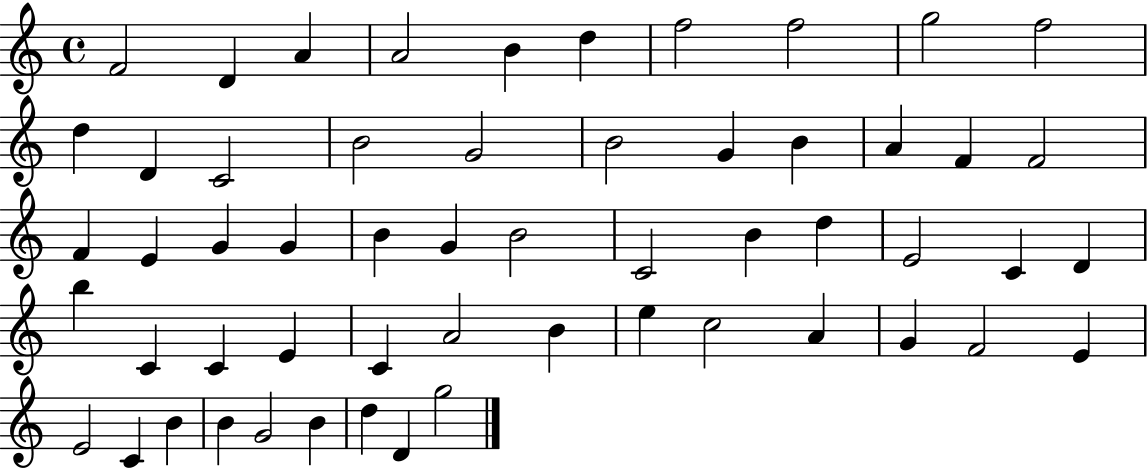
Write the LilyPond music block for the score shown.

{
  \clef treble
  \time 4/4
  \defaultTimeSignature
  \key c \major
  f'2 d'4 a'4 | a'2 b'4 d''4 | f''2 f''2 | g''2 f''2 | \break d''4 d'4 c'2 | b'2 g'2 | b'2 g'4 b'4 | a'4 f'4 f'2 | \break f'4 e'4 g'4 g'4 | b'4 g'4 b'2 | c'2 b'4 d''4 | e'2 c'4 d'4 | \break b''4 c'4 c'4 e'4 | c'4 a'2 b'4 | e''4 c''2 a'4 | g'4 f'2 e'4 | \break e'2 c'4 b'4 | b'4 g'2 b'4 | d''4 d'4 g''2 | \bar "|."
}